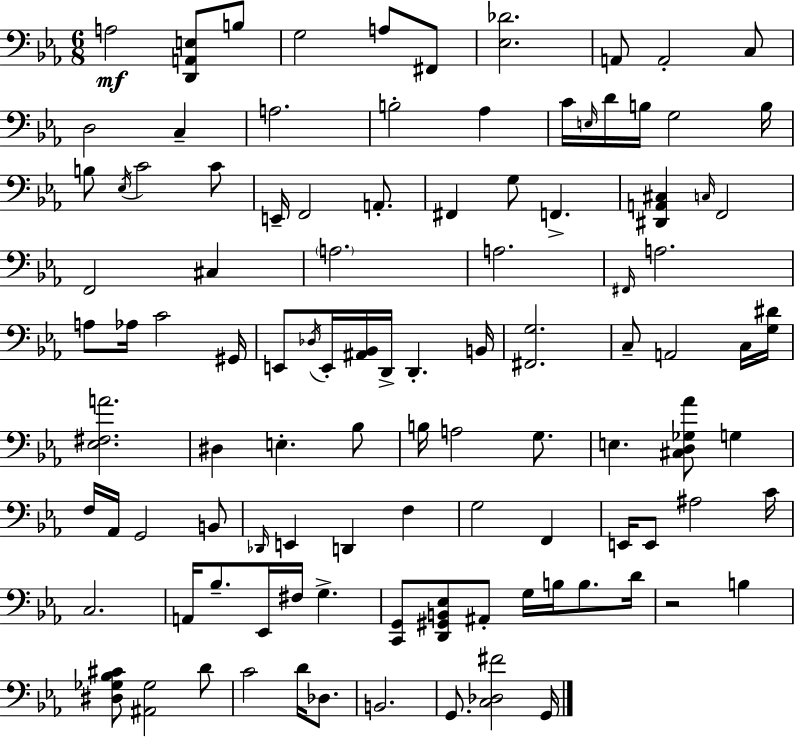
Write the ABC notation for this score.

X:1
T:
M:6/8
L:1/8
K:Eb clef=bass
!mf!=A,4 [D,,=A,,=E,] =B, | G,4 =A, ^F,, | [E,_D]6 | =A,, .=A,,4 C, |
D,4 !tenuto!C,2 | =A,6 | .=B,4 A,2 | C/2 {=E,/2} D/2 =B,/2 G,4 =B,/2 |
=B, {/E,/2} C4 C | !tenuto!=E,,/2 F,,4 .=A,,3/2 | ^F,,2 G, !accent!=F,,3 | [^D,,=A,,^C,]2 {=C,/2} F,,4 |
F,,4 ^C,2 | =A,6 | =A,6 | {^F,,/2} =A,6 |
=A, _A,/2 C4 ^G,,/2 | =E,, {/_D,/2} .=E,,/2 [^A,,B,,]/2 !accent!=D,,/2 .=D,,3 =B,,/2 | [^F,,G,]6 | !tenuto!C, =A,,4 C,/2 [G,^D]/2 |
[E,^F,=A]6 | ^D,2 .=E,3 B, | =B,/2 =A,4 G,3/2 | =E,3 [^C,D,_G,A] =G,2 |
F,/2 A,,/2 G,,4 =B,, | {_D,,/2} =E,,2 =D,,2 F,2 | G,4 F,,2 | =E,,/2 =E,, ^A,4 C/2 |
C,6 | =A,,/2 !tenuto!B,3/2 E,,/2 ^F,/2 !accent!G,3 | [C,,G,,] [D,,^G,,=B,,E,] .^A,, =G,/2 =B,/2 =B,3/2 D/2 | z4 =B,2 |
[^D,_G,B,^C] [^A,,_G,]4 =D | C4 D/2 _D,3/2 | =B,,6 | G,,3/2 [C,_D,^F]4 G,,/2 |]